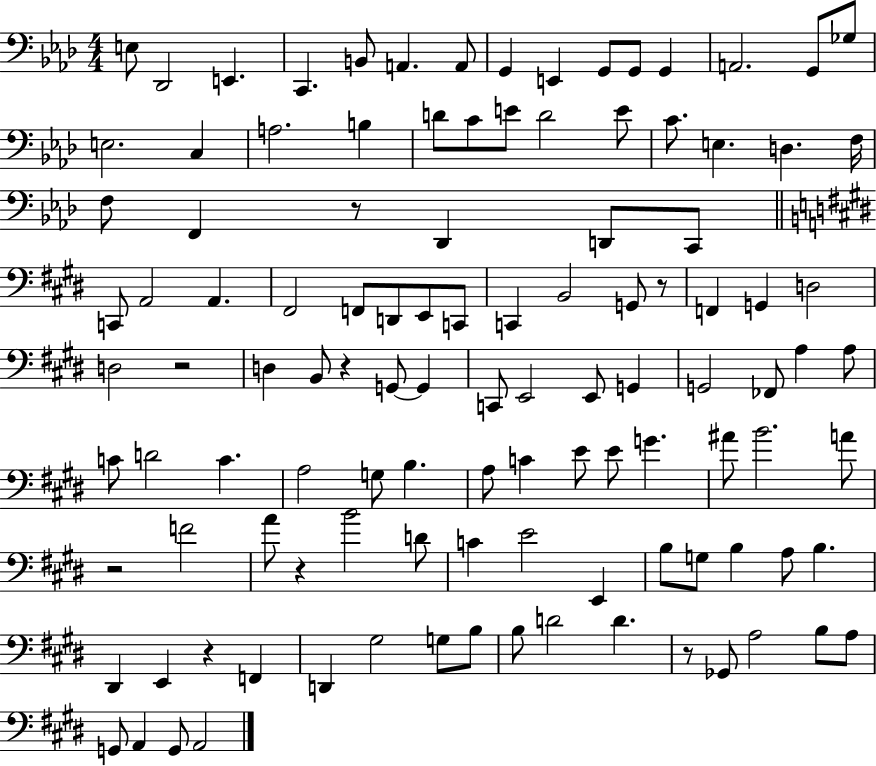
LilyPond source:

{
  \clef bass
  \numericTimeSignature
  \time 4/4
  \key aes \major
  e8 des,2 e,4. | c,4. b,8 a,4. a,8 | g,4 e,4 g,8 g,8 g,4 | a,2. g,8 ges8 | \break e2. c4 | a2. b4 | d'8 c'8 e'8 d'2 e'8 | c'8. e4. d4. f16 | \break f8 f,4 r8 des,4 d,8 c,8 | \bar "||" \break \key e \major c,8 a,2 a,4. | fis,2 f,8 d,8 e,8 c,8 | c,4 b,2 g,8 r8 | f,4 g,4 d2 | \break d2 r2 | d4 b,8 r4 g,8~ g,4 | c,8 e,2 e,8 g,4 | g,2 fes,8 a4 a8 | \break c'8 d'2 c'4. | a2 g8 b4. | a8 c'4 e'8 e'8 g'4. | ais'8 b'2. a'8 | \break r2 f'2 | a'8 r4 b'2 d'8 | c'4 e'2 e,4 | b8 g8 b4 a8 b4. | \break dis,4 e,4 r4 f,4 | d,4 gis2 g8 b8 | b8 d'2 d'4. | r8 ges,8 a2 b8 a8 | \break g,8 a,4 g,8 a,2 | \bar "|."
}